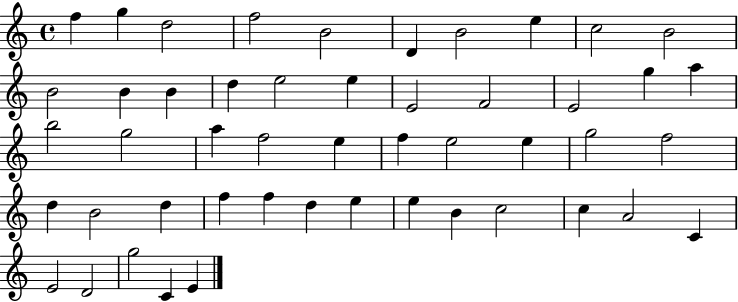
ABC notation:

X:1
T:
M:C
L:1/8
K:C
f2 g2 d4 | f4 B4 | D2 B4 e2 | c4 B4 |
B4 B2 B2 | d2 e4 e2 | E4 F4 | E4 g2 a2 |
b4 g4 | a2 f4 e2 | f2 e4 e2 | g4 f4 |
d2 B4 d2 | f2 f2 d2 e2 | e2 B2 c4 | c2 A4 C2 |
E4 D4 | g4 C2 E2 |]